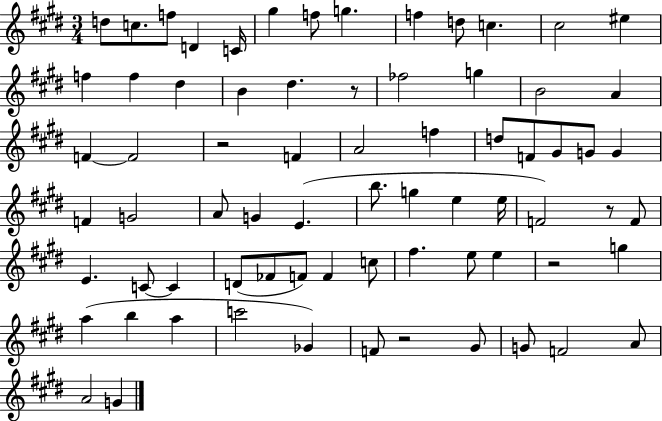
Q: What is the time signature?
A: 3/4